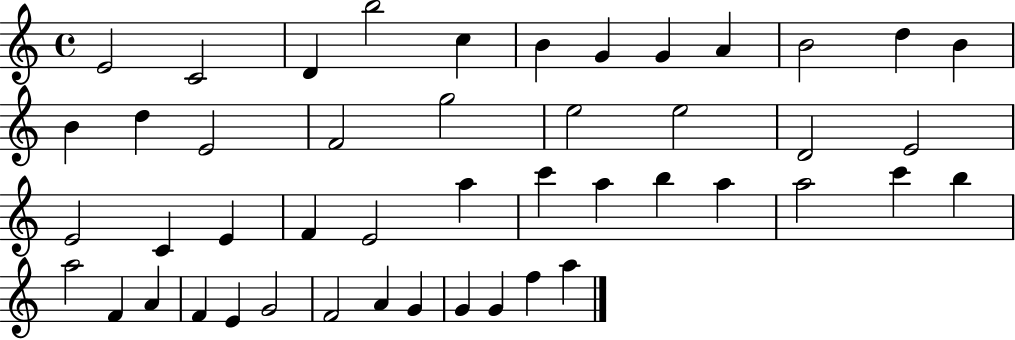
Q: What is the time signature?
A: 4/4